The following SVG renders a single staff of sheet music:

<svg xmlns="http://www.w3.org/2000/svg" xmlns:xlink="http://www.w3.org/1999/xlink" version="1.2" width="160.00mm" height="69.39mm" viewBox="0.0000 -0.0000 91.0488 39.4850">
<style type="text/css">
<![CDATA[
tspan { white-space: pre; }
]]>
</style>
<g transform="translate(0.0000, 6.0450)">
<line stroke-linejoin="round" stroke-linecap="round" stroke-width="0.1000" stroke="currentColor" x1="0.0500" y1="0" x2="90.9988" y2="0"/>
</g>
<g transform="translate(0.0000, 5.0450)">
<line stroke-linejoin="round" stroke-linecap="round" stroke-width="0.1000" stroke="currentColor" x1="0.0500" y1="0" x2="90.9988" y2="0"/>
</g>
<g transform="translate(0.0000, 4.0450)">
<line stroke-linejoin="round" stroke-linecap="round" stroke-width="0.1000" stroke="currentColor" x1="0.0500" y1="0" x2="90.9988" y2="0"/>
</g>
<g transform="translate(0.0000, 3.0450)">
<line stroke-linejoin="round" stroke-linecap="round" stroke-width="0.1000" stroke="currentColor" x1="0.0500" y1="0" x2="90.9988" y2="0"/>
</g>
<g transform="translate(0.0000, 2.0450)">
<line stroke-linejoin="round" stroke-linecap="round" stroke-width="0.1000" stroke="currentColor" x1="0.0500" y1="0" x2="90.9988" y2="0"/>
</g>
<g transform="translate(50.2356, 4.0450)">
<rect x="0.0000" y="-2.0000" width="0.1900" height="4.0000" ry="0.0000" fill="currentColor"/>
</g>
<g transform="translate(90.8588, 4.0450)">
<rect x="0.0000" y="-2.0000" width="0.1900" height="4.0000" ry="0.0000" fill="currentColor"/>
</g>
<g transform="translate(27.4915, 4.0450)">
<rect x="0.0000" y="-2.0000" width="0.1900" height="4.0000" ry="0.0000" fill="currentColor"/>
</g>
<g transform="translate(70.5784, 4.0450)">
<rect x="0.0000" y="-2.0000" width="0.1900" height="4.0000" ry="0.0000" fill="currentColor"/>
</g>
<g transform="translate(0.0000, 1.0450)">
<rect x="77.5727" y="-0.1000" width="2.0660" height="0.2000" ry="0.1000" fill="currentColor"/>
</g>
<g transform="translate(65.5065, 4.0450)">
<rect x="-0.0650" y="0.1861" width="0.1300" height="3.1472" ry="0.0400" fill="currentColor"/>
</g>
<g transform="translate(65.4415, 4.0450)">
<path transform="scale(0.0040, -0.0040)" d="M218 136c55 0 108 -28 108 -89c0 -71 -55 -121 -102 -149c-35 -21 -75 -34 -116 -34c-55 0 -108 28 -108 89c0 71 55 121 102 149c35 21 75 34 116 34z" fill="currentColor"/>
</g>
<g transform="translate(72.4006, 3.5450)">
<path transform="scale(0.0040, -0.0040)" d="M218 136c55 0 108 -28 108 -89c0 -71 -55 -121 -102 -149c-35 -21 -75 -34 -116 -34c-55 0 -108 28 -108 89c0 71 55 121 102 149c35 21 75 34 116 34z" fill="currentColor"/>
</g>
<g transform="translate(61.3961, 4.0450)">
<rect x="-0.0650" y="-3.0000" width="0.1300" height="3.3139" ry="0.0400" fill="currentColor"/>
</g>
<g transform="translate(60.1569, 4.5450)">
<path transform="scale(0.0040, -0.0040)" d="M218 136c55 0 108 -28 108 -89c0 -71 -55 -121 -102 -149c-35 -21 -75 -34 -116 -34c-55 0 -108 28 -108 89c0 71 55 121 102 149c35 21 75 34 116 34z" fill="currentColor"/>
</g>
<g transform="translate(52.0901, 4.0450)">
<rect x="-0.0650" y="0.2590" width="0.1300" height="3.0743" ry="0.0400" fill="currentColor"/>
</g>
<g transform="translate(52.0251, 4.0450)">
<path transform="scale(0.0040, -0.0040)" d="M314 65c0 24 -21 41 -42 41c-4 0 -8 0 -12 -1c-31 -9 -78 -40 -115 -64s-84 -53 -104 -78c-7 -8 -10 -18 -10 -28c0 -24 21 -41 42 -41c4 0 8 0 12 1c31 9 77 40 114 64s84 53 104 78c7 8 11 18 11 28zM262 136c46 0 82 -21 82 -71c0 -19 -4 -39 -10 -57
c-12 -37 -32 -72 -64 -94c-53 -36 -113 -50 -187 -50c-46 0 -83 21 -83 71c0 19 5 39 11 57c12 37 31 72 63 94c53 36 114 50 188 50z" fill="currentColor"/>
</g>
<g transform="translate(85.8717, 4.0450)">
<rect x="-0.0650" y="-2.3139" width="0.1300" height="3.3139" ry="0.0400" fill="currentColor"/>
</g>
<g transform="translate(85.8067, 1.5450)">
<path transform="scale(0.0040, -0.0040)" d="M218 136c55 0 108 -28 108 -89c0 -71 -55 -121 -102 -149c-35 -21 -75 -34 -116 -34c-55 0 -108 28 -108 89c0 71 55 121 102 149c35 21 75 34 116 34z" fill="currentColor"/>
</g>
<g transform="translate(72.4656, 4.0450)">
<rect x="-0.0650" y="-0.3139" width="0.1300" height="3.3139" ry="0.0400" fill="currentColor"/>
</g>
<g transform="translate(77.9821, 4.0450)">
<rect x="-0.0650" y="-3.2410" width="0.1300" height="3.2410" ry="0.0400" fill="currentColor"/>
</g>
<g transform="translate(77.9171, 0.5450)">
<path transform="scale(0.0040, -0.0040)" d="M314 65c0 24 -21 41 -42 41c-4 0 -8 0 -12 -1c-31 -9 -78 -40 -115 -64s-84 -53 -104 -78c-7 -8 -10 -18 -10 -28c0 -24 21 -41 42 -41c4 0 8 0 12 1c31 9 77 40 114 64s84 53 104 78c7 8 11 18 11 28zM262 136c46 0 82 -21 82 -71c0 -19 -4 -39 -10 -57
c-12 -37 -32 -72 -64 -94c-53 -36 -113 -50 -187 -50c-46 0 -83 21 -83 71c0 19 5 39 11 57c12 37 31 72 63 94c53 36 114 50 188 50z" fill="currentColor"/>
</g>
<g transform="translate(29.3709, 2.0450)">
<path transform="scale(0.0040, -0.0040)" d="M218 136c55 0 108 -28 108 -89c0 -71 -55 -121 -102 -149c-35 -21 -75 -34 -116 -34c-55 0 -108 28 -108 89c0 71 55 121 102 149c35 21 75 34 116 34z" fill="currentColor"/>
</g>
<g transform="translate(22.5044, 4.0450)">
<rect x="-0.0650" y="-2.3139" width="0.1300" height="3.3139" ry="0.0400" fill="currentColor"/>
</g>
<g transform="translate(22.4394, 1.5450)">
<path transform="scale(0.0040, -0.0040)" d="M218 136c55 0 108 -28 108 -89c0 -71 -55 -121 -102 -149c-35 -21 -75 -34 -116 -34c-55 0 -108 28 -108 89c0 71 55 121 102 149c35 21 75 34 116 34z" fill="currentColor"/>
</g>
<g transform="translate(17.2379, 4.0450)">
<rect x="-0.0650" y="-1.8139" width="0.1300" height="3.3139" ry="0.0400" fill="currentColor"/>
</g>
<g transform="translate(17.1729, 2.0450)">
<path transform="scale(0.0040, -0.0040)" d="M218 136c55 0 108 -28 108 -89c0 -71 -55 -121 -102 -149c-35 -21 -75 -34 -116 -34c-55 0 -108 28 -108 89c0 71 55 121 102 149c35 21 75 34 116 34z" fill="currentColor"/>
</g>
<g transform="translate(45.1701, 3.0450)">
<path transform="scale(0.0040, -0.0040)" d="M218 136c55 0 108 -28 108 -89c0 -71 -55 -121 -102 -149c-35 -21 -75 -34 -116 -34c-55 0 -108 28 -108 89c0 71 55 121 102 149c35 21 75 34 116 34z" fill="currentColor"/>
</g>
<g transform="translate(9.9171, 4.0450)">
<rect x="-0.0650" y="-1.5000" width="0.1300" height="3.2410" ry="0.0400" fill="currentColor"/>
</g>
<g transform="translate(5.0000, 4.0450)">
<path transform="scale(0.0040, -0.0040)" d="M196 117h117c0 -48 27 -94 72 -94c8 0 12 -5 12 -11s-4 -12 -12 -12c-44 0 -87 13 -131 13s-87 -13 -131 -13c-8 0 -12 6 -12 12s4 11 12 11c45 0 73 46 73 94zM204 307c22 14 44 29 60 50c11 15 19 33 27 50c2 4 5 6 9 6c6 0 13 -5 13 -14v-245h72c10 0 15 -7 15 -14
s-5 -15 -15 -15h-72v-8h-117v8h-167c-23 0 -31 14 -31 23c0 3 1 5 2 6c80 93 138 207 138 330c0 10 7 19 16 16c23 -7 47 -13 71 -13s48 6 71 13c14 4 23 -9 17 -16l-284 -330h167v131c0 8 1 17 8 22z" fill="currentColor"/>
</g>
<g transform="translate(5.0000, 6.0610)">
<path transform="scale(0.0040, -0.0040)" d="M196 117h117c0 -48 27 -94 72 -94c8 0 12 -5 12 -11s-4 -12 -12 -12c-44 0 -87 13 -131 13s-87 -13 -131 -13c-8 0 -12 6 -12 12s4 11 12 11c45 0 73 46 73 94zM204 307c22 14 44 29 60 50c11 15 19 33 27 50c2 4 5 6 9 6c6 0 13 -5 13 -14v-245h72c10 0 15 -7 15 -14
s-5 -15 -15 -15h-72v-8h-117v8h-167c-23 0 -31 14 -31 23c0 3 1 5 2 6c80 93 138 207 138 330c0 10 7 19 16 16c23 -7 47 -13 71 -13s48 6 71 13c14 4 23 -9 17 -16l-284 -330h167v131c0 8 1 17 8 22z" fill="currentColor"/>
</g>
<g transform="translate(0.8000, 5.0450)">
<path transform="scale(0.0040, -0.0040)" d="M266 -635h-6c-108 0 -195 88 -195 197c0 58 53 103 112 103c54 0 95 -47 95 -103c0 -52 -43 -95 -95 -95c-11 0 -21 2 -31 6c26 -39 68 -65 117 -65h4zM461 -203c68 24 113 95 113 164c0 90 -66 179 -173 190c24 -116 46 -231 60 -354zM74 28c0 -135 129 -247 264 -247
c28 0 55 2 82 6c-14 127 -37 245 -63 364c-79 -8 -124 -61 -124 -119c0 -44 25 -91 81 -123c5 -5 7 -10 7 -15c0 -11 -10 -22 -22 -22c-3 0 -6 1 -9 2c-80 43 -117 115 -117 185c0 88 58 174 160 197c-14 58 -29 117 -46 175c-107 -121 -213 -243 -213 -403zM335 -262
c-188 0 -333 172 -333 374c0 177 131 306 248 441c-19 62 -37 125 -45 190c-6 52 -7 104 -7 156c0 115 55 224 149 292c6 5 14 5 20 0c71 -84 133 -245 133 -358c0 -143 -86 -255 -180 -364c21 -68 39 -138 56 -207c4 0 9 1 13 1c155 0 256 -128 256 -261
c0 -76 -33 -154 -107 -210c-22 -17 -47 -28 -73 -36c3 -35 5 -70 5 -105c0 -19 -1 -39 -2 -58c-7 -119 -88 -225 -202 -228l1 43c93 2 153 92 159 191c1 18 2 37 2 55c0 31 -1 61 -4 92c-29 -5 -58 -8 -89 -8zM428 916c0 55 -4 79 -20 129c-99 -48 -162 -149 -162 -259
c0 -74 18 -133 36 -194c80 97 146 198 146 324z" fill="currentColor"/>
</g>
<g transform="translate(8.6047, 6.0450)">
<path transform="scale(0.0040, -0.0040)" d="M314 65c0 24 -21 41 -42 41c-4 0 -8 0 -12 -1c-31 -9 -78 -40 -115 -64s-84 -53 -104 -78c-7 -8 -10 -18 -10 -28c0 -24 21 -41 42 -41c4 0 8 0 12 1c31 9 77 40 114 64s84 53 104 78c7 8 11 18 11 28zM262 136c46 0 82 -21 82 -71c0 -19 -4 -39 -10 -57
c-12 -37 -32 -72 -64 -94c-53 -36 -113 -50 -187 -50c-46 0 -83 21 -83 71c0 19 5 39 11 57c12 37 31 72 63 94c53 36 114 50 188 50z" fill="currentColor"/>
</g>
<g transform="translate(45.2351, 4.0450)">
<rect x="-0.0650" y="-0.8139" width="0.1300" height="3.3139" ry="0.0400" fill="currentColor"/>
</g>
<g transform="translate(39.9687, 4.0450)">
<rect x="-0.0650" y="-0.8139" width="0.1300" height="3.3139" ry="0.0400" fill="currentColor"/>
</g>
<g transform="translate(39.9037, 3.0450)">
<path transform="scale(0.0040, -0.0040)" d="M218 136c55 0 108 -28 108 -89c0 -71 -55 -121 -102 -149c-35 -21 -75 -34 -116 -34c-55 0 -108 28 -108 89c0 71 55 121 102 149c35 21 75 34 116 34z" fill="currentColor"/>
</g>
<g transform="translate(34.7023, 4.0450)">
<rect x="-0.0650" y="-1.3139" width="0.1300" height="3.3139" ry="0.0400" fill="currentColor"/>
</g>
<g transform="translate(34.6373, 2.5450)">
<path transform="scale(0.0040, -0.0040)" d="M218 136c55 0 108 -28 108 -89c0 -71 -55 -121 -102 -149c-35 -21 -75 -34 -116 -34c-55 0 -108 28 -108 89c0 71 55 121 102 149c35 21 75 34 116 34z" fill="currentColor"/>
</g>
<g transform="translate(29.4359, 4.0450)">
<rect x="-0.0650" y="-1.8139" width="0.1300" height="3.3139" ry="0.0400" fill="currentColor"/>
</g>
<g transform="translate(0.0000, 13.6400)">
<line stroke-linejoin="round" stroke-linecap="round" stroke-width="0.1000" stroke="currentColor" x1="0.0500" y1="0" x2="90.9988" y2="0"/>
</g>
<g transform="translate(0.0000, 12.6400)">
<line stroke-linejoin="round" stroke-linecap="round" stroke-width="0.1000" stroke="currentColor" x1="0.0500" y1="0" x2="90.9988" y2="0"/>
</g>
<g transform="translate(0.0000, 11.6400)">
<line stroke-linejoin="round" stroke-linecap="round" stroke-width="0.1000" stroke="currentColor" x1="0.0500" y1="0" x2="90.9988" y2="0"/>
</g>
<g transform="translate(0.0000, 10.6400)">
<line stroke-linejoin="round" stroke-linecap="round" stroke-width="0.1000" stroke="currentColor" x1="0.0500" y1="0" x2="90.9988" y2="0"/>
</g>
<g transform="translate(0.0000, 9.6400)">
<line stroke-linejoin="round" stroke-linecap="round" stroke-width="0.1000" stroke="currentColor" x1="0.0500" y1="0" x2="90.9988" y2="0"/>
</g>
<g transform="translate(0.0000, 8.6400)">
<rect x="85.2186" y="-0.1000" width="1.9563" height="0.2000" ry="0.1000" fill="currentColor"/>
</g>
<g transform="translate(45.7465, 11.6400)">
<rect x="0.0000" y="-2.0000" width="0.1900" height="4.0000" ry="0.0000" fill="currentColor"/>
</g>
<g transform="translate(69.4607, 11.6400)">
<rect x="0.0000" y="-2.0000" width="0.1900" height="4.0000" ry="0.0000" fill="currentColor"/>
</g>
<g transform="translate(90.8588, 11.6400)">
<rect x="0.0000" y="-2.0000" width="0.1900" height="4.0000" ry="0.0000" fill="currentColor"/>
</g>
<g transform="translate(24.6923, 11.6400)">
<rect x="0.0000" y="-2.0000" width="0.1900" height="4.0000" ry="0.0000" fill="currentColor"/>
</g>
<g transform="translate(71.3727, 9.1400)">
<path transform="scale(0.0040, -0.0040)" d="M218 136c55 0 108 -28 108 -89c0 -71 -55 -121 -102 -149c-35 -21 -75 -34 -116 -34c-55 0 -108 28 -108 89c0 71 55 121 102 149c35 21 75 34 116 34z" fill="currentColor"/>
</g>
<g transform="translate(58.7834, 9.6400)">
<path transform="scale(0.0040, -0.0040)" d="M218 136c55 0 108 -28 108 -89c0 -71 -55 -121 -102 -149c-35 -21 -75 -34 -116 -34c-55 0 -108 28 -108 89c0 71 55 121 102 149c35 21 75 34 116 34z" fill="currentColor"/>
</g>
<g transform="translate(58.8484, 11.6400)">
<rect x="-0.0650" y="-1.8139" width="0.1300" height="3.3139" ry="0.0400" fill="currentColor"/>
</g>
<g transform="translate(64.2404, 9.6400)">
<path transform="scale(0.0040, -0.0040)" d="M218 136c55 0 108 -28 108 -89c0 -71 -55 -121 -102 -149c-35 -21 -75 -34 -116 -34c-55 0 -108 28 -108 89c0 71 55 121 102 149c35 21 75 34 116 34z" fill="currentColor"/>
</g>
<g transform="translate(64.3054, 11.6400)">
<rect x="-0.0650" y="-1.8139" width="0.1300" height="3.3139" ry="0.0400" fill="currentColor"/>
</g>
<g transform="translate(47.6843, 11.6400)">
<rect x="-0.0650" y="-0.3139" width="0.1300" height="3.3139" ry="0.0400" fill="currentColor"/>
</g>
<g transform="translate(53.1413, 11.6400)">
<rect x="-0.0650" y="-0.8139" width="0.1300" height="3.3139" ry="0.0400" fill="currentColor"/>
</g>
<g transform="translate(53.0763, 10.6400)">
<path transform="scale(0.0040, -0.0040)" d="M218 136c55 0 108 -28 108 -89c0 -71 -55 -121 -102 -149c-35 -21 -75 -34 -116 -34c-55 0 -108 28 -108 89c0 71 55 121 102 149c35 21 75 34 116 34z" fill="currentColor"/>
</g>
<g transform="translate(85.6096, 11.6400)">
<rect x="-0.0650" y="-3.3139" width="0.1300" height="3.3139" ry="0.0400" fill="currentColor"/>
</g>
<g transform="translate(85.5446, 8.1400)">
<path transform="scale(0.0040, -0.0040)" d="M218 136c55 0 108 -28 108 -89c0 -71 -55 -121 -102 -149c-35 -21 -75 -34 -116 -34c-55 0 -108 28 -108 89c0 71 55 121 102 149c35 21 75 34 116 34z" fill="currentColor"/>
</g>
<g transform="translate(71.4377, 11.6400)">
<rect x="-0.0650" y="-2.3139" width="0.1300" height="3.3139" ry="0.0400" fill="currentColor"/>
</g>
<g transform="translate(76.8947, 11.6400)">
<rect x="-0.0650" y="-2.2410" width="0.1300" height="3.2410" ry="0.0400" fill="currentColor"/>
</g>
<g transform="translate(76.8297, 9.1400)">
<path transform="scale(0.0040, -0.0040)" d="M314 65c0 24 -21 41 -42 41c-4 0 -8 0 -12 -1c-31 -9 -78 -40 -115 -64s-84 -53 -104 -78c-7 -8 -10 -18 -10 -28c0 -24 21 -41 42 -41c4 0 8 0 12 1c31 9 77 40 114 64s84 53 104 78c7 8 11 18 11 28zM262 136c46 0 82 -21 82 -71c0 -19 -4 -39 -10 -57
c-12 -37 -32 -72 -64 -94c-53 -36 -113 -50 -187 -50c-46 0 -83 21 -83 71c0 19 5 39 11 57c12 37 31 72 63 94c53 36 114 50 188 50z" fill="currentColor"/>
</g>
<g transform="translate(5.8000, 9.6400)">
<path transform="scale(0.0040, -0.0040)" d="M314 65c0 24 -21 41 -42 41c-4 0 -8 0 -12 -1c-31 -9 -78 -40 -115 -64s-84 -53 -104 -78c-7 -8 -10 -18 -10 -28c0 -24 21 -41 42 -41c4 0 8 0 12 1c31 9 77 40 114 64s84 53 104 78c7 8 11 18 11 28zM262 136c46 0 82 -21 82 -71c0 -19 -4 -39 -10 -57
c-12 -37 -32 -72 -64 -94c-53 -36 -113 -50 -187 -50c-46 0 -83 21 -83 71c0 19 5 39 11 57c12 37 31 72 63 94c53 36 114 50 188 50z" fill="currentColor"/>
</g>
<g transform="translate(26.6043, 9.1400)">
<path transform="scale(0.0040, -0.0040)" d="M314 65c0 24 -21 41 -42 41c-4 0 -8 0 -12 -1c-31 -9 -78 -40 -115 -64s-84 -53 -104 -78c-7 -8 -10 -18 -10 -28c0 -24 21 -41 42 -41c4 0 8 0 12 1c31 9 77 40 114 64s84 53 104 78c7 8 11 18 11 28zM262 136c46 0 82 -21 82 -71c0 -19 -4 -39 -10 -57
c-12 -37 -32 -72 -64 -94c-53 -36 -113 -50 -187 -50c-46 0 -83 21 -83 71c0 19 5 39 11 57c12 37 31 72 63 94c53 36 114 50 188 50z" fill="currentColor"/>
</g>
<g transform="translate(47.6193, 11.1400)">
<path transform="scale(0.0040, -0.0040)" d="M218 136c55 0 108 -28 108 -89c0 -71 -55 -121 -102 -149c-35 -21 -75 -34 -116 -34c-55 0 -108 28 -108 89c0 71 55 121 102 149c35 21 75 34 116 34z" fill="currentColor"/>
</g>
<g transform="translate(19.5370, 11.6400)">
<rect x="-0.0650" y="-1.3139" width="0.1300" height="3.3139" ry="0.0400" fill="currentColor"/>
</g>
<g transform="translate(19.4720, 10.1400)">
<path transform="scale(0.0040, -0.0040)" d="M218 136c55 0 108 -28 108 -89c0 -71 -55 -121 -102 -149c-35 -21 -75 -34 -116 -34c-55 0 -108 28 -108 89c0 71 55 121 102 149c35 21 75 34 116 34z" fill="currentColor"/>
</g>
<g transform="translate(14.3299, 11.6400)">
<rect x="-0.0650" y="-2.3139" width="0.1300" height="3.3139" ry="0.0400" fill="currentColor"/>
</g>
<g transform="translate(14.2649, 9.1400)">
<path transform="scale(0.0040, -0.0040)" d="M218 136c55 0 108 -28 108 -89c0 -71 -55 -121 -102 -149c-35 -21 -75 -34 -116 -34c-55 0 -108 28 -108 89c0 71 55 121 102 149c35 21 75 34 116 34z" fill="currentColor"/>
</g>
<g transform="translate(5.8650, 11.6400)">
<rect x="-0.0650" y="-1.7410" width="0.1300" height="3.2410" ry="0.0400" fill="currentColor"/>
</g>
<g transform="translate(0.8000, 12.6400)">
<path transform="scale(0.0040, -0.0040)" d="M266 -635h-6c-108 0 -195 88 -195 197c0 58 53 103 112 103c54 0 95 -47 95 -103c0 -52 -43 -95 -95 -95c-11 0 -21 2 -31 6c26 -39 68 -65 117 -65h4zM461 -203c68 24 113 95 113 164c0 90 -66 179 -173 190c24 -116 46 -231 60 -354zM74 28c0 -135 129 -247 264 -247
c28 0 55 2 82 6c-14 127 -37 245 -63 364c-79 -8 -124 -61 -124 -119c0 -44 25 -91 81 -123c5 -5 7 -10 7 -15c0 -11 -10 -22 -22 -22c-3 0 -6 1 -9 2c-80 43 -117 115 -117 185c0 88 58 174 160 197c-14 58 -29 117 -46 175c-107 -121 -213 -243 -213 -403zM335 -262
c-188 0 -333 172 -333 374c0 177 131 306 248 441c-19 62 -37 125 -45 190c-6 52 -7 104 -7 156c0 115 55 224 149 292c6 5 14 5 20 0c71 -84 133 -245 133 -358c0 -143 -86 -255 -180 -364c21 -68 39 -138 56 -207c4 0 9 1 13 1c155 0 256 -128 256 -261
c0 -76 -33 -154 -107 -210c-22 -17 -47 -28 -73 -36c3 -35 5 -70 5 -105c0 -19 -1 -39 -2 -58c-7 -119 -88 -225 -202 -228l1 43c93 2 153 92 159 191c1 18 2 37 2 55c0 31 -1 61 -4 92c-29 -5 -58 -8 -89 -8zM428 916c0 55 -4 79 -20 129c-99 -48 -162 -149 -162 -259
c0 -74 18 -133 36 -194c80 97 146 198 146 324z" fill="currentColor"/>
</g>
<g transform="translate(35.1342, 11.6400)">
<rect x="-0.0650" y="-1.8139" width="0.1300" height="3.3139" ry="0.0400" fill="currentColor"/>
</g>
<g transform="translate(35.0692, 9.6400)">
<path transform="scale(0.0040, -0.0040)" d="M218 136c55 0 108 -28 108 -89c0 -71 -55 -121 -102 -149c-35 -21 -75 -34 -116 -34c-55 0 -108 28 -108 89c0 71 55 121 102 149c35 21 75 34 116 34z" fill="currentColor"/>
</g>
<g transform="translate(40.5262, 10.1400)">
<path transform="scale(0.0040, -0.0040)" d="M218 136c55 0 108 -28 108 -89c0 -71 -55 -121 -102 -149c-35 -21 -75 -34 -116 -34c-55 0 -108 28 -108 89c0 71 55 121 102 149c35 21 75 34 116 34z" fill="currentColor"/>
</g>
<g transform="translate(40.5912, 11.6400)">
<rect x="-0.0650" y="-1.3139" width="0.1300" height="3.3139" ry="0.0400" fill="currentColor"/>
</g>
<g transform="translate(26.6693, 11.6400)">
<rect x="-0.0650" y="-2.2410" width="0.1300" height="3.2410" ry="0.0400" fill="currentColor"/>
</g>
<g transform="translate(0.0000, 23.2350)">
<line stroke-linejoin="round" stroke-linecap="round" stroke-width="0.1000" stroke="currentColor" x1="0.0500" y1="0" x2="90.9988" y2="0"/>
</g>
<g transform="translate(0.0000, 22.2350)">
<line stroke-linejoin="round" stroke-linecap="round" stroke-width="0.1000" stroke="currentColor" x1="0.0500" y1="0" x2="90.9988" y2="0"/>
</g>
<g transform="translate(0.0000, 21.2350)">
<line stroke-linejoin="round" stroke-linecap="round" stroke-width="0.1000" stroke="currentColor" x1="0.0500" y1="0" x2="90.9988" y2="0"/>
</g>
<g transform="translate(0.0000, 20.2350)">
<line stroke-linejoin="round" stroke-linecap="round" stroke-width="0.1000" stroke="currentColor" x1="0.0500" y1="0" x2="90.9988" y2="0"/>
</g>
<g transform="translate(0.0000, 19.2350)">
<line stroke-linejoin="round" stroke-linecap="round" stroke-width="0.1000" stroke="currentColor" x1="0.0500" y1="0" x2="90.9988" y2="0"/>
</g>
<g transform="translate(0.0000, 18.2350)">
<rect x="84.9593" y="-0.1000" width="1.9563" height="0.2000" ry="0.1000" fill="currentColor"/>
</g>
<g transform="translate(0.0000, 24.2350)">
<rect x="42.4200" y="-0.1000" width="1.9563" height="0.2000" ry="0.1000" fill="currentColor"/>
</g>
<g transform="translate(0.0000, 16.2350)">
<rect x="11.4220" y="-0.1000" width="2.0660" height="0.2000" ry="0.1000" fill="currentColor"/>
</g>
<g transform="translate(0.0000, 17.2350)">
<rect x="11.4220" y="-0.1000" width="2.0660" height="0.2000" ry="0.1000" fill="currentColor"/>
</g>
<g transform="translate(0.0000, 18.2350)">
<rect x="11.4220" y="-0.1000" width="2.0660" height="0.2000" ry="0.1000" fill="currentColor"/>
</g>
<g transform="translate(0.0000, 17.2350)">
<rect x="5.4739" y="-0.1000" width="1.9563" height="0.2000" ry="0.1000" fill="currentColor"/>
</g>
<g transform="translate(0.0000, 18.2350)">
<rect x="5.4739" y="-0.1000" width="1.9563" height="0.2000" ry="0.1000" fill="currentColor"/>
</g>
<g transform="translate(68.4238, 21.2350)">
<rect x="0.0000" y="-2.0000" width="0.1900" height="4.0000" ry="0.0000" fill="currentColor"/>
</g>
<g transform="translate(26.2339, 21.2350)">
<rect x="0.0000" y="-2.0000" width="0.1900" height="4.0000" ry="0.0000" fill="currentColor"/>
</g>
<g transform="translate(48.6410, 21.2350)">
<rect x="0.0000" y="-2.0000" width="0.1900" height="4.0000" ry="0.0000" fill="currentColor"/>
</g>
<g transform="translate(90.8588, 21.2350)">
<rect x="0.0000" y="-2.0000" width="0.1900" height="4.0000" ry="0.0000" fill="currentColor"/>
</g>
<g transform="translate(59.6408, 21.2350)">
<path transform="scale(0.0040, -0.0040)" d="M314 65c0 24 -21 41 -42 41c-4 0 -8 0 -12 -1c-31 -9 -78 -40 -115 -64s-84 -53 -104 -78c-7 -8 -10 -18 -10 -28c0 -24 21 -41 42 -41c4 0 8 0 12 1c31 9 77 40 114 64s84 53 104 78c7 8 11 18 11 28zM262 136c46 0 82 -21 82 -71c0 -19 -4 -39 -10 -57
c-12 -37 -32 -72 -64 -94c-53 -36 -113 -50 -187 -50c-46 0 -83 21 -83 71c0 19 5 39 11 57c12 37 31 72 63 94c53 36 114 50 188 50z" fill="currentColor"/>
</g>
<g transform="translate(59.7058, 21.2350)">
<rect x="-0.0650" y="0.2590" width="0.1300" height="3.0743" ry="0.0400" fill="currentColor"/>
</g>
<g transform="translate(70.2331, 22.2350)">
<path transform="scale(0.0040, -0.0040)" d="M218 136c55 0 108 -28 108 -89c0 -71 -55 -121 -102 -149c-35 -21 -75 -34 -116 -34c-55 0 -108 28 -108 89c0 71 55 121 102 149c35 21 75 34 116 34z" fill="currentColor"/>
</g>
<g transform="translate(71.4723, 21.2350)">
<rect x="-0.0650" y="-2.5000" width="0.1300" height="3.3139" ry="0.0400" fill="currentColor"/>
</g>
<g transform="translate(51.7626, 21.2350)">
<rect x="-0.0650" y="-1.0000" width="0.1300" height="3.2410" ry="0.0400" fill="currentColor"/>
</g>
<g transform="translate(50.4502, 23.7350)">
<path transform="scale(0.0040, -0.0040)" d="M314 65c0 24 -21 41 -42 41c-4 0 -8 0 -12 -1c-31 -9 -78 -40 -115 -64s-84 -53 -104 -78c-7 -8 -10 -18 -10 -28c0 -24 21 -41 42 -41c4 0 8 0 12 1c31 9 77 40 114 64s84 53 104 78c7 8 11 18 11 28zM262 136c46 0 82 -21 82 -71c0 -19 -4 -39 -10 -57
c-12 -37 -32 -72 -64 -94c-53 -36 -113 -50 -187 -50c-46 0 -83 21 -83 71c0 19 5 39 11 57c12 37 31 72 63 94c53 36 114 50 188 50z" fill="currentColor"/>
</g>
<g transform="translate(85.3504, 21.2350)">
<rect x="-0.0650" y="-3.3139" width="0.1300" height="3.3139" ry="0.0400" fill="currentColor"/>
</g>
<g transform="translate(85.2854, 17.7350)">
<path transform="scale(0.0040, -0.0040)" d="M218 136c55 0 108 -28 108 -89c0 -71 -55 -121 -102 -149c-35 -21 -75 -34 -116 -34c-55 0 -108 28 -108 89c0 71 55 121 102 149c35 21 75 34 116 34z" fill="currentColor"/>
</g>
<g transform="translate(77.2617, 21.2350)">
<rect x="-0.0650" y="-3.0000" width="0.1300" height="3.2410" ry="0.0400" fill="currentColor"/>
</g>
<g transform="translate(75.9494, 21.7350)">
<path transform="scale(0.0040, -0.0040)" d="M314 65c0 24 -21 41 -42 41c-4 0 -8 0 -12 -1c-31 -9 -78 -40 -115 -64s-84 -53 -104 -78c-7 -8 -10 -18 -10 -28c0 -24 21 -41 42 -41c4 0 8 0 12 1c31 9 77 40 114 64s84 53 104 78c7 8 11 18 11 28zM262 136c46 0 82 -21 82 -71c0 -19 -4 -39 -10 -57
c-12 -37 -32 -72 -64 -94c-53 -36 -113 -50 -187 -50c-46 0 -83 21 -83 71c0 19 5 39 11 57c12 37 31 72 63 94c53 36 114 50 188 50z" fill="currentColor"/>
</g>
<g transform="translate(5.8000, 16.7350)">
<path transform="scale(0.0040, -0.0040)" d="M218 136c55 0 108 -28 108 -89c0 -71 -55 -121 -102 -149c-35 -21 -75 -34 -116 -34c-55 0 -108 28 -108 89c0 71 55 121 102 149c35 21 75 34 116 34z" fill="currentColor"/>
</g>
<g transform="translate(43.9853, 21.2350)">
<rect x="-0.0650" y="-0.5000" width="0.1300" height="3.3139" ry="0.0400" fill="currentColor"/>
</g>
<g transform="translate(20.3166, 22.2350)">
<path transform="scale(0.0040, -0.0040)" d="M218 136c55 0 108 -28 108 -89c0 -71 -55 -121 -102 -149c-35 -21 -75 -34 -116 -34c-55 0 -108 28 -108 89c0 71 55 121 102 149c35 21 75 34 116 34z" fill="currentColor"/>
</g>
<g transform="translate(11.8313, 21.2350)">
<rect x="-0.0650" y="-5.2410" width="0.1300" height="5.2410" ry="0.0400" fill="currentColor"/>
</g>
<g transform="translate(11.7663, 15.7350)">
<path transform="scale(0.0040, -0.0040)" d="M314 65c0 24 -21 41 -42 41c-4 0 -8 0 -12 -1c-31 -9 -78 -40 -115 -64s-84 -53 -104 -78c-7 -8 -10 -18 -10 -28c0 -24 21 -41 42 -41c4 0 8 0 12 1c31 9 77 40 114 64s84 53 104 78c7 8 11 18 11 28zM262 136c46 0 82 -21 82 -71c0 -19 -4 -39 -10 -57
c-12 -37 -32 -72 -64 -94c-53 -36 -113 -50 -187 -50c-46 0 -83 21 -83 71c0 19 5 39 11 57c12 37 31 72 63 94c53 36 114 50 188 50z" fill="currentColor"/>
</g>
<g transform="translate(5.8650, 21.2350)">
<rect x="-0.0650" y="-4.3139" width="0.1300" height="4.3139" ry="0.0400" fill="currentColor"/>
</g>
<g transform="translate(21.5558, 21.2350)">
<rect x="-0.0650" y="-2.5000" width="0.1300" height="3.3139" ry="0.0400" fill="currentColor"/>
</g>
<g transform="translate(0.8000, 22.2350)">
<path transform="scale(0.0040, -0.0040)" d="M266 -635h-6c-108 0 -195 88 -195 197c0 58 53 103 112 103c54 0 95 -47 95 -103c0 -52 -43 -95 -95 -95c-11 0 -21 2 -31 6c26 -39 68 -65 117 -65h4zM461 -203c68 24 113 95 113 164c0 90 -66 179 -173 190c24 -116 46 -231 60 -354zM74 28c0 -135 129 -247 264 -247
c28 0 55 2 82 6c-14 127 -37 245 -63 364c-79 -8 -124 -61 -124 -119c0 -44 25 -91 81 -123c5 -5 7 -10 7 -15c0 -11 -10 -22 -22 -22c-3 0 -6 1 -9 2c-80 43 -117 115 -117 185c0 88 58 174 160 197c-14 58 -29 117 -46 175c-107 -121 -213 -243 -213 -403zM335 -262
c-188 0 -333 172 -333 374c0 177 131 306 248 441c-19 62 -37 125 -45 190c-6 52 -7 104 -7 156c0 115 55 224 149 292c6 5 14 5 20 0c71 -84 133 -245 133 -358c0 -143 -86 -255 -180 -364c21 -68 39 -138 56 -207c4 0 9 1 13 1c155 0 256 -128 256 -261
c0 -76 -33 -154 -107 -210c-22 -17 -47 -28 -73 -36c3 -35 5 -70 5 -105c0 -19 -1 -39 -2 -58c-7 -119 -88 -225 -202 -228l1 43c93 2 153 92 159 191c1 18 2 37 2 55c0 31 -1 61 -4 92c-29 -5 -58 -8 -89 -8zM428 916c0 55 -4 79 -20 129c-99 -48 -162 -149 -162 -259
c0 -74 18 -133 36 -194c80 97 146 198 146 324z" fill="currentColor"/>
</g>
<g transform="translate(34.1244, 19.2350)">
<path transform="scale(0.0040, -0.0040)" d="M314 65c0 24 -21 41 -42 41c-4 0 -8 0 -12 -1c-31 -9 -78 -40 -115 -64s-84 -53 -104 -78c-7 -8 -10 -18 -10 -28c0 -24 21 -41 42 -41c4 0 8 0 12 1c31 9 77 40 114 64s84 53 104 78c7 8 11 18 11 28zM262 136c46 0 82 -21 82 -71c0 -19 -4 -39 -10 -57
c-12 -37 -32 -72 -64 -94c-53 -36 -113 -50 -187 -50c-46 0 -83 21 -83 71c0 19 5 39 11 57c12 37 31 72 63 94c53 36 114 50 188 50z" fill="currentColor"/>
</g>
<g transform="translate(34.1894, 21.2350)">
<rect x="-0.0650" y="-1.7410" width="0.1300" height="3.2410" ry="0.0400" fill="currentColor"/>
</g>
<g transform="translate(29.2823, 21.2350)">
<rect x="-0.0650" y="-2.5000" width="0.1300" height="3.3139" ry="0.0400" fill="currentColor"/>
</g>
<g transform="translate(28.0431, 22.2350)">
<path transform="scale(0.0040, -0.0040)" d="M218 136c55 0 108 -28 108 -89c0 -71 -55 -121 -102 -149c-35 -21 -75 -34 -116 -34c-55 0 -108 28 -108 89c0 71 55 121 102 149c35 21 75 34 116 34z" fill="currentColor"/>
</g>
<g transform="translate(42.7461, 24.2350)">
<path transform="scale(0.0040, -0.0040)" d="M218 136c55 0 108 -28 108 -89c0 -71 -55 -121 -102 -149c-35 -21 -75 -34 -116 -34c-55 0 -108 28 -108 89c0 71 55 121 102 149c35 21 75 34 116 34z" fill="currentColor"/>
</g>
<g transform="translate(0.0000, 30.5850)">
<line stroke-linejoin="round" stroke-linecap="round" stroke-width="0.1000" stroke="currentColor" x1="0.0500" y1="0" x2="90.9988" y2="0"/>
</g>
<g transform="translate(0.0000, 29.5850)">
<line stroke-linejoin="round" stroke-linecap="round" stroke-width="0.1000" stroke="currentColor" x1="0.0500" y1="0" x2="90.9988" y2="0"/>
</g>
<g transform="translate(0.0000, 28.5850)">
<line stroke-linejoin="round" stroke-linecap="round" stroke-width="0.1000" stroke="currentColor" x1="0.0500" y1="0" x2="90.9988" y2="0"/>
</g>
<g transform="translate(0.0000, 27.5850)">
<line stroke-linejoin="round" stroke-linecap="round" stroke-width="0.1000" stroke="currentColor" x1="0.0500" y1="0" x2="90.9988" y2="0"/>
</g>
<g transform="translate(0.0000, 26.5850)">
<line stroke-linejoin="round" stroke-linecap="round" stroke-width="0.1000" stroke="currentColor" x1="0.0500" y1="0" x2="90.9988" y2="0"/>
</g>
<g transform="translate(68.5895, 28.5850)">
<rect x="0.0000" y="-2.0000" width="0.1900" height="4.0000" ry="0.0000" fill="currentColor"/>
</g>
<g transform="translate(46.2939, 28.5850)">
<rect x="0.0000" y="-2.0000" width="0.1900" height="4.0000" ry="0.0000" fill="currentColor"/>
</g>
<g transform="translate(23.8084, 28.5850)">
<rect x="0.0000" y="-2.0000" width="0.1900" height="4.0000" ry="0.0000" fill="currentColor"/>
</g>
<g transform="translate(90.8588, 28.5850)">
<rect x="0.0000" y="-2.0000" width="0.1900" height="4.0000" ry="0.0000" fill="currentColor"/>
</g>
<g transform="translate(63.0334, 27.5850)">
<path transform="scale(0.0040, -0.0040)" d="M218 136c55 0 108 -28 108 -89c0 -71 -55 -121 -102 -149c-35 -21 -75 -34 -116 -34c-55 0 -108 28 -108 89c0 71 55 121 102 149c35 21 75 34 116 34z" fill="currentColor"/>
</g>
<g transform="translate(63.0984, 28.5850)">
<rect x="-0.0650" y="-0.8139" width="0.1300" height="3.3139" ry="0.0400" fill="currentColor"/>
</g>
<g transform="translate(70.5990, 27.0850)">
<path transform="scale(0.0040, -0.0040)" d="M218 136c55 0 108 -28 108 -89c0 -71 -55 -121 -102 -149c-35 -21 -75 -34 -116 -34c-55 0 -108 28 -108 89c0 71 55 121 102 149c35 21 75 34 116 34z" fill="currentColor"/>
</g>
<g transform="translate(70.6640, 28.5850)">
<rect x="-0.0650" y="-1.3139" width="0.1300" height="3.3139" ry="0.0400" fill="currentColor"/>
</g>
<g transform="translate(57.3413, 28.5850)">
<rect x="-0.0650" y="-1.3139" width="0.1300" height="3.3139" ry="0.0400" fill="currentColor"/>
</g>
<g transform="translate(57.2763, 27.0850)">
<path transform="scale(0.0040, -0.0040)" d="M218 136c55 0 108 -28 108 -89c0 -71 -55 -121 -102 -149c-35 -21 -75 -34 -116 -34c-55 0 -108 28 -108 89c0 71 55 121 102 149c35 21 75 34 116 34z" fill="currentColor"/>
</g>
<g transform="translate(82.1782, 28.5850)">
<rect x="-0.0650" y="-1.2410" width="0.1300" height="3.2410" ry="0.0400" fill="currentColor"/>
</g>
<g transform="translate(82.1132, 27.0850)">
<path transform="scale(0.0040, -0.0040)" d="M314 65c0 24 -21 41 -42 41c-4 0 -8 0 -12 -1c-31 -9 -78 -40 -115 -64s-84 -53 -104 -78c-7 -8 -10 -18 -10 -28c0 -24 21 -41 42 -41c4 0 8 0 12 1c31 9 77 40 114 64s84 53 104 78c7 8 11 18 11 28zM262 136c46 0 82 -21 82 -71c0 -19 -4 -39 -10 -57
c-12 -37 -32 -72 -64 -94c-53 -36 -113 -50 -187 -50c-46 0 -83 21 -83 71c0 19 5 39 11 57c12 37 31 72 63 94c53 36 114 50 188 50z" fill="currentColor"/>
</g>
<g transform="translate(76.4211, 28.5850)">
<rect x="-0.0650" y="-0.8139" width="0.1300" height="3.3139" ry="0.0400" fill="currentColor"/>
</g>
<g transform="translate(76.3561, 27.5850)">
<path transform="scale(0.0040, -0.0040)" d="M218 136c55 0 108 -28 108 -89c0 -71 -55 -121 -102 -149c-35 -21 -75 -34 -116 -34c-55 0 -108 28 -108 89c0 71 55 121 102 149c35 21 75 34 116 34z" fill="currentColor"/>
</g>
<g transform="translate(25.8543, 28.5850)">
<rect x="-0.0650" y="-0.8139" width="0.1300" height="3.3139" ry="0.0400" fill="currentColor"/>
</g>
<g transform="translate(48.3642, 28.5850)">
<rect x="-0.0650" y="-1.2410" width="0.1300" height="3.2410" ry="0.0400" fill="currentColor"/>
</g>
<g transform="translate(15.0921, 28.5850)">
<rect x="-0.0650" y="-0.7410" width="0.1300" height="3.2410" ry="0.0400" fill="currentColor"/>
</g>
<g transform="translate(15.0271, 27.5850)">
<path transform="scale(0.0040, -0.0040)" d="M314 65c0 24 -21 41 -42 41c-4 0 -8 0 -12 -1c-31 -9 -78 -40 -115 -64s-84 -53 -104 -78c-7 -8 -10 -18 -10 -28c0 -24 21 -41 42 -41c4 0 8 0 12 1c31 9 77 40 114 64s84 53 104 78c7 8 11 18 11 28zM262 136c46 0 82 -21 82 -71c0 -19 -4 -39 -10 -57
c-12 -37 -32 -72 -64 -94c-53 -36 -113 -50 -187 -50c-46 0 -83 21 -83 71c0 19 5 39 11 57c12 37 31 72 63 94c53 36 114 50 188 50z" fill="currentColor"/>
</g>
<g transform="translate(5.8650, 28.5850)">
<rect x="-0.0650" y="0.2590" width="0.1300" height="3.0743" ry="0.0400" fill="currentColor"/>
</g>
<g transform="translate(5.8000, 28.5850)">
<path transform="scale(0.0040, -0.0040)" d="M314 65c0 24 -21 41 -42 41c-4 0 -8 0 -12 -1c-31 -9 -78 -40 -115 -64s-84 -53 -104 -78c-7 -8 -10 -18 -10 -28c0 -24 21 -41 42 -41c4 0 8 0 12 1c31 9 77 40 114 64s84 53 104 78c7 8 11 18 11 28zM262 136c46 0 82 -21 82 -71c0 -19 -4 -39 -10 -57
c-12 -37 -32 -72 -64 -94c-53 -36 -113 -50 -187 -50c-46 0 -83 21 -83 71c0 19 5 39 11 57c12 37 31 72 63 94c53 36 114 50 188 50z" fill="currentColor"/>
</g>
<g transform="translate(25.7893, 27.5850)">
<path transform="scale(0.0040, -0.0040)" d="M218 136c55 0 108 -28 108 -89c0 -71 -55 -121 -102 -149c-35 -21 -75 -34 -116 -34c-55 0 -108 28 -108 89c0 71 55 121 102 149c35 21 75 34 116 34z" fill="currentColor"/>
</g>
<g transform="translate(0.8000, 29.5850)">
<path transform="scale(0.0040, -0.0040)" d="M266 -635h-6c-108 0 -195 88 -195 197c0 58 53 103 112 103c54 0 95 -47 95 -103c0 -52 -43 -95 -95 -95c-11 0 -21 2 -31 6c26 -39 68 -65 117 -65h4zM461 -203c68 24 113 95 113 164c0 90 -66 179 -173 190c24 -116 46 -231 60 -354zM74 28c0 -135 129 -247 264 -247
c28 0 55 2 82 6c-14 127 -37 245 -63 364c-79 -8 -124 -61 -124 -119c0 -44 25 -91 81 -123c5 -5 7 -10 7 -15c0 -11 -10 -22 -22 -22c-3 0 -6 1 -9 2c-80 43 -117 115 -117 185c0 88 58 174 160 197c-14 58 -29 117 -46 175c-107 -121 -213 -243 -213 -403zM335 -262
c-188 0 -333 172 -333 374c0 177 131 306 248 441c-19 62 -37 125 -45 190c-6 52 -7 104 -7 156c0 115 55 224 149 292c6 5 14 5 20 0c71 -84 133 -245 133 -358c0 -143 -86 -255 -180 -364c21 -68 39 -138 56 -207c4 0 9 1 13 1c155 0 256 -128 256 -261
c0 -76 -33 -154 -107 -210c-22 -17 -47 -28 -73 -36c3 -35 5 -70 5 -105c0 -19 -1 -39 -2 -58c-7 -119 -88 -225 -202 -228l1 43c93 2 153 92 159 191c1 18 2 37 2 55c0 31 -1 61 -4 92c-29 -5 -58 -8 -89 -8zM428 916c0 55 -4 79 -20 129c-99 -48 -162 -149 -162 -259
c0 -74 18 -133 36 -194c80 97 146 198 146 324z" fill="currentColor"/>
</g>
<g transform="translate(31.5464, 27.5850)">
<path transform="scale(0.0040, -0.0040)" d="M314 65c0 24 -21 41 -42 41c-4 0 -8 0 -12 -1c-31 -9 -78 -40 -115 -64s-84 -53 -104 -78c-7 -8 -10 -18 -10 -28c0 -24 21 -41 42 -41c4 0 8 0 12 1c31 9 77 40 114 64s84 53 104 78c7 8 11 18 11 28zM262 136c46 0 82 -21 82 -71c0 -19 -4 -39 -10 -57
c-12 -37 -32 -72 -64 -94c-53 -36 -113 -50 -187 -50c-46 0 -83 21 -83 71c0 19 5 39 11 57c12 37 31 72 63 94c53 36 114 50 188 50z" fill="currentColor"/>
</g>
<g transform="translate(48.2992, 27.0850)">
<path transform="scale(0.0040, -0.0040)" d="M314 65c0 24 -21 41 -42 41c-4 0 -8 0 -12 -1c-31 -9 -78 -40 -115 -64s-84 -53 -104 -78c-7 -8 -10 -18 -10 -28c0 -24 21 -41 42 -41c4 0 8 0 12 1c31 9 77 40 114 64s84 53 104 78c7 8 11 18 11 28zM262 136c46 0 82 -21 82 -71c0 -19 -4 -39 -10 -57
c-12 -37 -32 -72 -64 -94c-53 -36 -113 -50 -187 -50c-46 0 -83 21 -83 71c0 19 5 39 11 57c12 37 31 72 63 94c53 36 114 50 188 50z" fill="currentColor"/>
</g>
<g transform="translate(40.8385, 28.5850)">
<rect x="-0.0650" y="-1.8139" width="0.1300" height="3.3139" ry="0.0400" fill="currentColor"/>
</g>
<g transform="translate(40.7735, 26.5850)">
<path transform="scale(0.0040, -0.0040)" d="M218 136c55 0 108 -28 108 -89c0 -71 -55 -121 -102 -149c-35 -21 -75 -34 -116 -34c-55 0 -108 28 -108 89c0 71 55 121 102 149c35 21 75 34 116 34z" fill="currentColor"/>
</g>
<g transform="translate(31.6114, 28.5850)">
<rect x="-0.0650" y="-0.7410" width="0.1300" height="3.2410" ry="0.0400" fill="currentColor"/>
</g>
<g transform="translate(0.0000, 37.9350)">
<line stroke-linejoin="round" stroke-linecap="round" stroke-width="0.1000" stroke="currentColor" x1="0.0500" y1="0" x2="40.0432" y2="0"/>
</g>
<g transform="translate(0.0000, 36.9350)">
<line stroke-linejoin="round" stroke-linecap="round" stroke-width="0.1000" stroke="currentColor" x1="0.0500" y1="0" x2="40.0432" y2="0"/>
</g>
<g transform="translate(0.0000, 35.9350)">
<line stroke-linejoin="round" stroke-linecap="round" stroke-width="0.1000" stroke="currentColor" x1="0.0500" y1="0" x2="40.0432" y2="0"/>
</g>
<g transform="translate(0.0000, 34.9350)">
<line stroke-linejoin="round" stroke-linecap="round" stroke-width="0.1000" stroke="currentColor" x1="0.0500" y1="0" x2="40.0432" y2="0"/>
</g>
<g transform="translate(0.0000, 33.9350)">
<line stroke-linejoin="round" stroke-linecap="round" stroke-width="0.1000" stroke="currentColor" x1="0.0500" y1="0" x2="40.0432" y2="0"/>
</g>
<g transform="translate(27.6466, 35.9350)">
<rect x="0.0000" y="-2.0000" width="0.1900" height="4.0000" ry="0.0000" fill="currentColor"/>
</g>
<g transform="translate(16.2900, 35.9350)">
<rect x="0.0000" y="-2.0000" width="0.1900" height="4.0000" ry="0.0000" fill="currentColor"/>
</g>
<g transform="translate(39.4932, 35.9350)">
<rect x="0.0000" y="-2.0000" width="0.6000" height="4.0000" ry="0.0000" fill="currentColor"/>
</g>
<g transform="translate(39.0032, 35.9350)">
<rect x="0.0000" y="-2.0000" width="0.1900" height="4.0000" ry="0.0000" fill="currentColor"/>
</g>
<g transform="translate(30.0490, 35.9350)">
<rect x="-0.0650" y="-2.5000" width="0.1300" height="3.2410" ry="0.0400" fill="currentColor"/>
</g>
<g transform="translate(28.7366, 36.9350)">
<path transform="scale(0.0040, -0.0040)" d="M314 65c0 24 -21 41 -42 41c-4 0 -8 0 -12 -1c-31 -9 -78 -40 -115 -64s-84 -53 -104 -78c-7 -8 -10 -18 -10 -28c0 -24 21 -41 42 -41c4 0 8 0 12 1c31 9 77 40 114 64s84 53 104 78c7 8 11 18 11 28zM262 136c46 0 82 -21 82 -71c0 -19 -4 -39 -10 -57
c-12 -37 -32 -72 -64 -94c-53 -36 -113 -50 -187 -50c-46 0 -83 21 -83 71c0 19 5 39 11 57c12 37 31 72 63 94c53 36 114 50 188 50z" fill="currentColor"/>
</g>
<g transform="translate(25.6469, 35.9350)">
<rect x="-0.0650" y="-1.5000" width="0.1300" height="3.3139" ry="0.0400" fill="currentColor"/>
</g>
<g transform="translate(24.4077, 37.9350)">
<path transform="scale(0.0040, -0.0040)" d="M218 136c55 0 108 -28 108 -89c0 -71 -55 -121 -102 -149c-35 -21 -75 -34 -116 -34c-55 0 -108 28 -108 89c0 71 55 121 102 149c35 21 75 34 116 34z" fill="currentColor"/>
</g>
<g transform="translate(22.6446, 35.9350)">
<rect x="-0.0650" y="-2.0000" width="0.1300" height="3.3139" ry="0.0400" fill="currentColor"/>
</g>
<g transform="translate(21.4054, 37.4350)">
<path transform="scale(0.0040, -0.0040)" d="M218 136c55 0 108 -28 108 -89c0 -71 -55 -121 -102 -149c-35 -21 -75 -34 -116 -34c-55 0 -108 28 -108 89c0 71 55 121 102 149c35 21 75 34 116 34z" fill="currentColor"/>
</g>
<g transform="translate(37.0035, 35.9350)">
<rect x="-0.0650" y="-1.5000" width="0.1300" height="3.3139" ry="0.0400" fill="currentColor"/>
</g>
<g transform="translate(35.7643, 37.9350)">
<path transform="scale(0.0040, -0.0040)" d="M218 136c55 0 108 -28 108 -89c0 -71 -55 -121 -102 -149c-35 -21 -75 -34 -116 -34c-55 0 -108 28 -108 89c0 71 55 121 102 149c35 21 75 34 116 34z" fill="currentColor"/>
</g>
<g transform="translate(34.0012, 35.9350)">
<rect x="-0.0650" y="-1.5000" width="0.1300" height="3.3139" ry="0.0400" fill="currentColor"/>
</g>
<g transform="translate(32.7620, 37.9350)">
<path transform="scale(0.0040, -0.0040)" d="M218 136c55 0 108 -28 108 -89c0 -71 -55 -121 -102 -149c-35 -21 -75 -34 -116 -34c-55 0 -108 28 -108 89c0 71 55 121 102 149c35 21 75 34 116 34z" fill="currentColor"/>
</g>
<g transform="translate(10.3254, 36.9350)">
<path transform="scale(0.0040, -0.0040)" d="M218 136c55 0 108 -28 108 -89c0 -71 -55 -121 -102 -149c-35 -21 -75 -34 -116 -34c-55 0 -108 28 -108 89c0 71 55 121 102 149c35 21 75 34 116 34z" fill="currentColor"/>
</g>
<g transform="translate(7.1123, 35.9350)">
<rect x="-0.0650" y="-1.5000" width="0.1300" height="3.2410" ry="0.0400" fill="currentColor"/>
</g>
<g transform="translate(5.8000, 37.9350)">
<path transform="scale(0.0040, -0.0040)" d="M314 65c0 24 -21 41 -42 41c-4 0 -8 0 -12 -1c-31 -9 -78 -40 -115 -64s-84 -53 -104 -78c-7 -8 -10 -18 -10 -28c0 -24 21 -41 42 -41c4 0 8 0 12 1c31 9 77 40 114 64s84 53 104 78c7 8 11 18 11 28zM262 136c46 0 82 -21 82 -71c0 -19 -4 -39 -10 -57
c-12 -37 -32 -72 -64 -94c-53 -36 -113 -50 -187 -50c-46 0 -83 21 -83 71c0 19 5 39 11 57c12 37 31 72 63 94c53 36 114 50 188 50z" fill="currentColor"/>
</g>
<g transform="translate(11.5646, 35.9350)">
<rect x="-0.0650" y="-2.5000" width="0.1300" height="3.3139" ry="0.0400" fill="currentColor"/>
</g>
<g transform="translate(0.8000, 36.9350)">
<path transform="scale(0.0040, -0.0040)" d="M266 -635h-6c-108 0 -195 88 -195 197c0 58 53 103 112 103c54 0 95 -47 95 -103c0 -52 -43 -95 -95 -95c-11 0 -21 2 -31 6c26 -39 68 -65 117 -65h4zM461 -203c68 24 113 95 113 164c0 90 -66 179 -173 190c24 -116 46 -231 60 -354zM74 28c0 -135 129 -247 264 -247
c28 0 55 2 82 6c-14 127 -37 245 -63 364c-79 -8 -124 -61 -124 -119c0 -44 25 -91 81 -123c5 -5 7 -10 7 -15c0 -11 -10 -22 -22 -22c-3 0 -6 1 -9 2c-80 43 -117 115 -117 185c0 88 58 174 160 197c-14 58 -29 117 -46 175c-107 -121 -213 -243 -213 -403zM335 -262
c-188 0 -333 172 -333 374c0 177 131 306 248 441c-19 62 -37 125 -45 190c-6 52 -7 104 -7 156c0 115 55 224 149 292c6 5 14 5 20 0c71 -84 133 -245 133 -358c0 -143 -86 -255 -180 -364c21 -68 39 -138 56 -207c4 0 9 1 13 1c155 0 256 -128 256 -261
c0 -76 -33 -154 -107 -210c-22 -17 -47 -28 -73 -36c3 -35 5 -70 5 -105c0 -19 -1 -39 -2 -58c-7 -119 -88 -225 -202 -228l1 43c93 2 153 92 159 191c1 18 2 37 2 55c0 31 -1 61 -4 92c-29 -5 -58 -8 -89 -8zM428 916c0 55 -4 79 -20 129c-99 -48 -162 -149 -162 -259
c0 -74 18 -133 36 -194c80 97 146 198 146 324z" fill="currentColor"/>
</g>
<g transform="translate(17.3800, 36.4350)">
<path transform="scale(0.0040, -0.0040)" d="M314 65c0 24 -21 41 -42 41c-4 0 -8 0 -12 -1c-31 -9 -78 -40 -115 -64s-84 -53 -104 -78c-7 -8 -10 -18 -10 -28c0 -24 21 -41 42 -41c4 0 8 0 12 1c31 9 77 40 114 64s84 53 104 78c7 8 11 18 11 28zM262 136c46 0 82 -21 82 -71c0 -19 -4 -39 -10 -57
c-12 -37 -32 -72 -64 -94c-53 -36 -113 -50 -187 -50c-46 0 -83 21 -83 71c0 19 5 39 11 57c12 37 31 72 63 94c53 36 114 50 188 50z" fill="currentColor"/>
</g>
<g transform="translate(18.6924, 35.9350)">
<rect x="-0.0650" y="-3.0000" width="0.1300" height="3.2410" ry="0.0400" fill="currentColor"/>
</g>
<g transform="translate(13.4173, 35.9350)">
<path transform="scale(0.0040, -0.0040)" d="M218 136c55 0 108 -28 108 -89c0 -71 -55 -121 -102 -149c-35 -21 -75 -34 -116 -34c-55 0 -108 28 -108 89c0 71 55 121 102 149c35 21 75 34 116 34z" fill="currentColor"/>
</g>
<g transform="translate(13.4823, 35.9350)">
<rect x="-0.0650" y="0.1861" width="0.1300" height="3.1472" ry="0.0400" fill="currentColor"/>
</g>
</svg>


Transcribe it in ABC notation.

X:1
T:
M:4/4
L:1/8
K:C
E4 f2 g2 | f2 e2 d2 d2 | B4 A2 B2 | c2 b4 g2 |
f4 g2 e2 | g4 f2 e2 | c2 d2 f2 f2 | g2 g4 b2 |
d'2 f'4 G2 | G2 f4 C2 | D4 B4 | G2 A4 b2 |
B4 d4 | d2 d4 f2 | e4 e2 d2 | e2 d2 e4 |
E4 G2 B2 | A4 F2 E2 | G4 E2 E2 |]